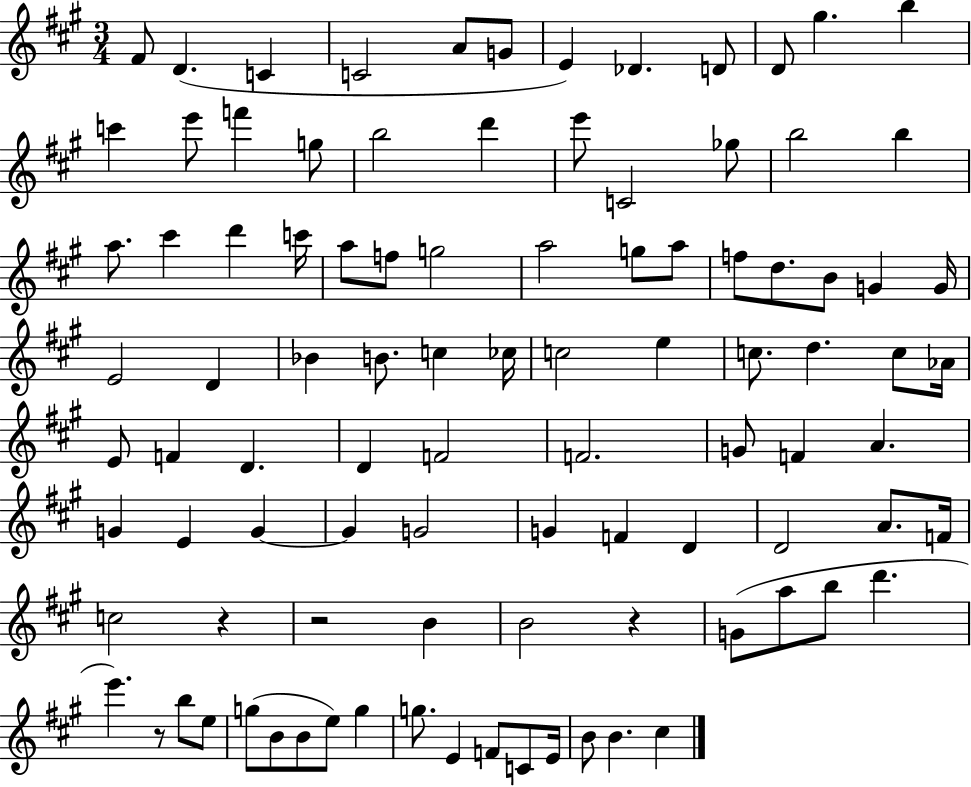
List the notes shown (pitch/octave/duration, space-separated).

F#4/e D4/q. C4/q C4/h A4/e G4/e E4/q Db4/q. D4/e D4/e G#5/q. B5/q C6/q E6/e F6/q G5/e B5/h D6/q E6/e C4/h Gb5/e B5/h B5/q A5/e. C#6/q D6/q C6/s A5/e F5/e G5/h A5/h G5/e A5/e F5/e D5/e. B4/e G4/q G4/s E4/h D4/q Bb4/q B4/e. C5/q Cb5/s C5/h E5/q C5/e. D5/q. C5/e Ab4/s E4/e F4/q D4/q. D4/q F4/h F4/h. G4/e F4/q A4/q. G4/q E4/q G4/q G4/q G4/h G4/q F4/q D4/q D4/h A4/e. F4/s C5/h R/q R/h B4/q B4/h R/q G4/e A5/e B5/e D6/q. E6/q. R/e B5/e E5/e G5/e B4/e B4/e E5/e G5/q G5/e. E4/q F4/e C4/e E4/s B4/e B4/q. C#5/q